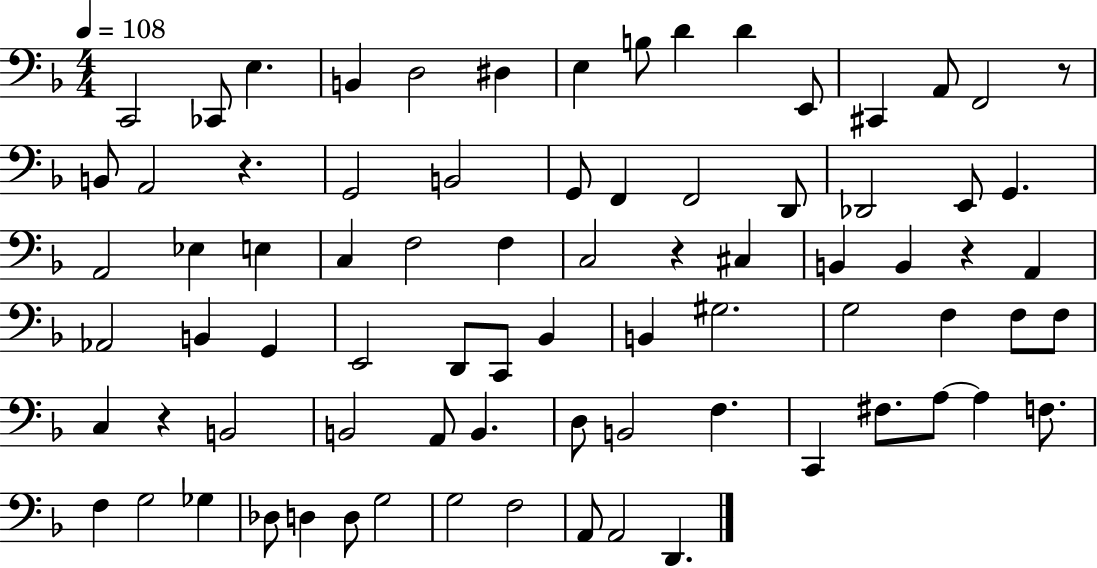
X:1
T:
M:4/4
L:1/8
Q:1/4=108
K:F clef=bass
C,,4 _C,, E,3 | =B,,2 D,4 ^D,2 | E,2 =B, D2 D2 E,, | ^C,,2 A,, F,,4 z |
=B,, A,,4 z3 | G,,4 =B,,4 | G,, F,,2 F,,4 D,, | _D,,4 E,, G,,3 |
A,,4 _E,2 =E,2 | C,2 F,4 F,2 | C,4 z2 ^C,2 | =B,,2 =B,,2 z2 A,,2 |
_A,,4 =B,,2 G,,2 | E,,4 D,, C,, B,,2 | =B,,2 ^G,6 | G,4 F,2 F, F, |
C,2 z2 =B,,4 | =B,,4 A,, =B,,3 | D, =B,,4 F,3 | C,,2 ^F,3/2 A,- A,2 =F,3/2 |
F,2 G,4 _G,2 | _D, =D,2 =D, G,4 | G,4 F,4 | A,, A,,4 D,,3 |]